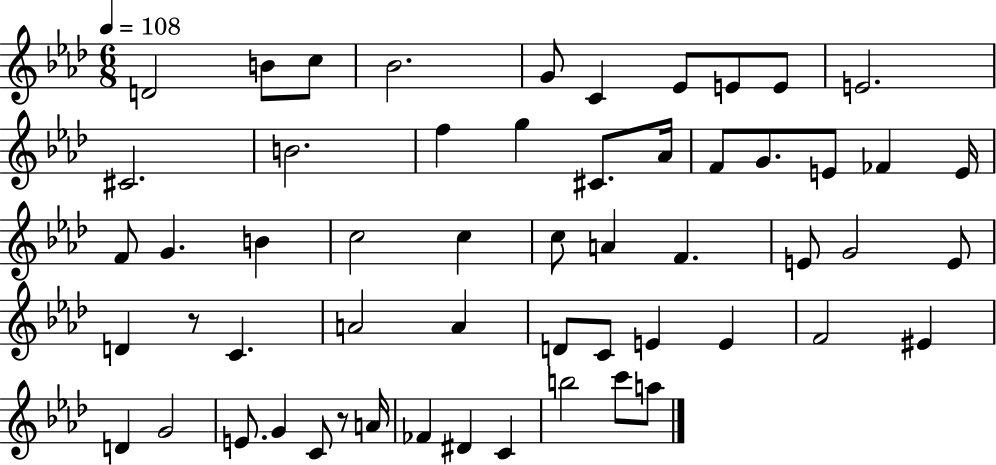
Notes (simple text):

D4/h B4/e C5/e Bb4/h. G4/e C4/q Eb4/e E4/e E4/e E4/h. C#4/h. B4/h. F5/q G5/q C#4/e. Ab4/s F4/e G4/e. E4/e Fb4/q E4/s F4/e G4/q. B4/q C5/h C5/q C5/e A4/q F4/q. E4/e G4/h E4/e D4/q R/e C4/q. A4/h A4/q D4/e C4/e E4/q E4/q F4/h E#4/q D4/q G4/h E4/e. G4/q C4/e R/e A4/s Fb4/q D#4/q C4/q B5/h C6/e A5/e